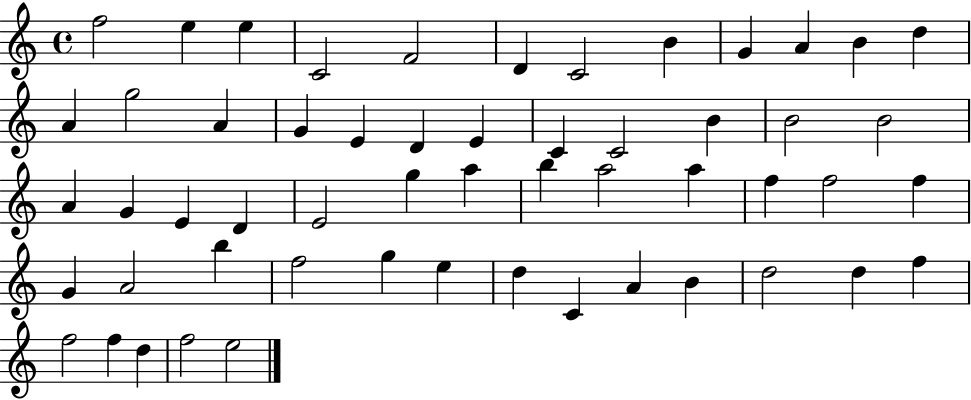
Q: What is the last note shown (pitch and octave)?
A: E5